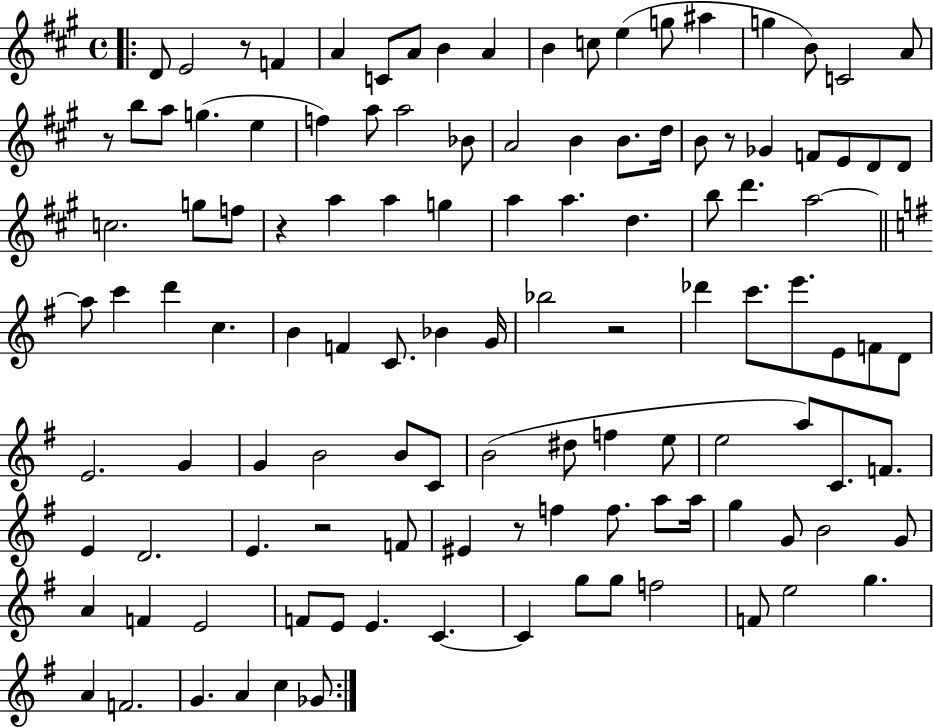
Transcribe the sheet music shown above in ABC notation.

X:1
T:
M:C
L:1/8
K:A
|: D E4 z =F2 | A2 =C A B2 A2 | B2 =c (e2 =g ^a2 | =g2 B) =C4 A |
z b a (=g3 e2 | =f2) a a4 _B | A4 B2 B3/2 d/2 | B z _G2 =F E D D |
=c6 =g =f | z2 a2 a2 =g2 | a2 a3 d3 | b d'3 a4- ||
K:G
a c'2 d'2 c3 | B2 =F2 C3/2 _B2 G/2 | _b4 z4 | _d'2 c'3/2 e'3/2 E =F =D |
E6 G2 | G2 B4 B C | (B4 ^d =f2 e | e4 a) C3/2 =F3/2 |
E2 D6 | E3 z4 =F | ^E2 z =f2 =f3/2 a a/2 | g2 G B4 G |
A2 =F2 E4 | =F E E3 C3- | C2 g g =f4 | =F e4 g3 |
A2 =F6 | G3 A2 c2 _G :|